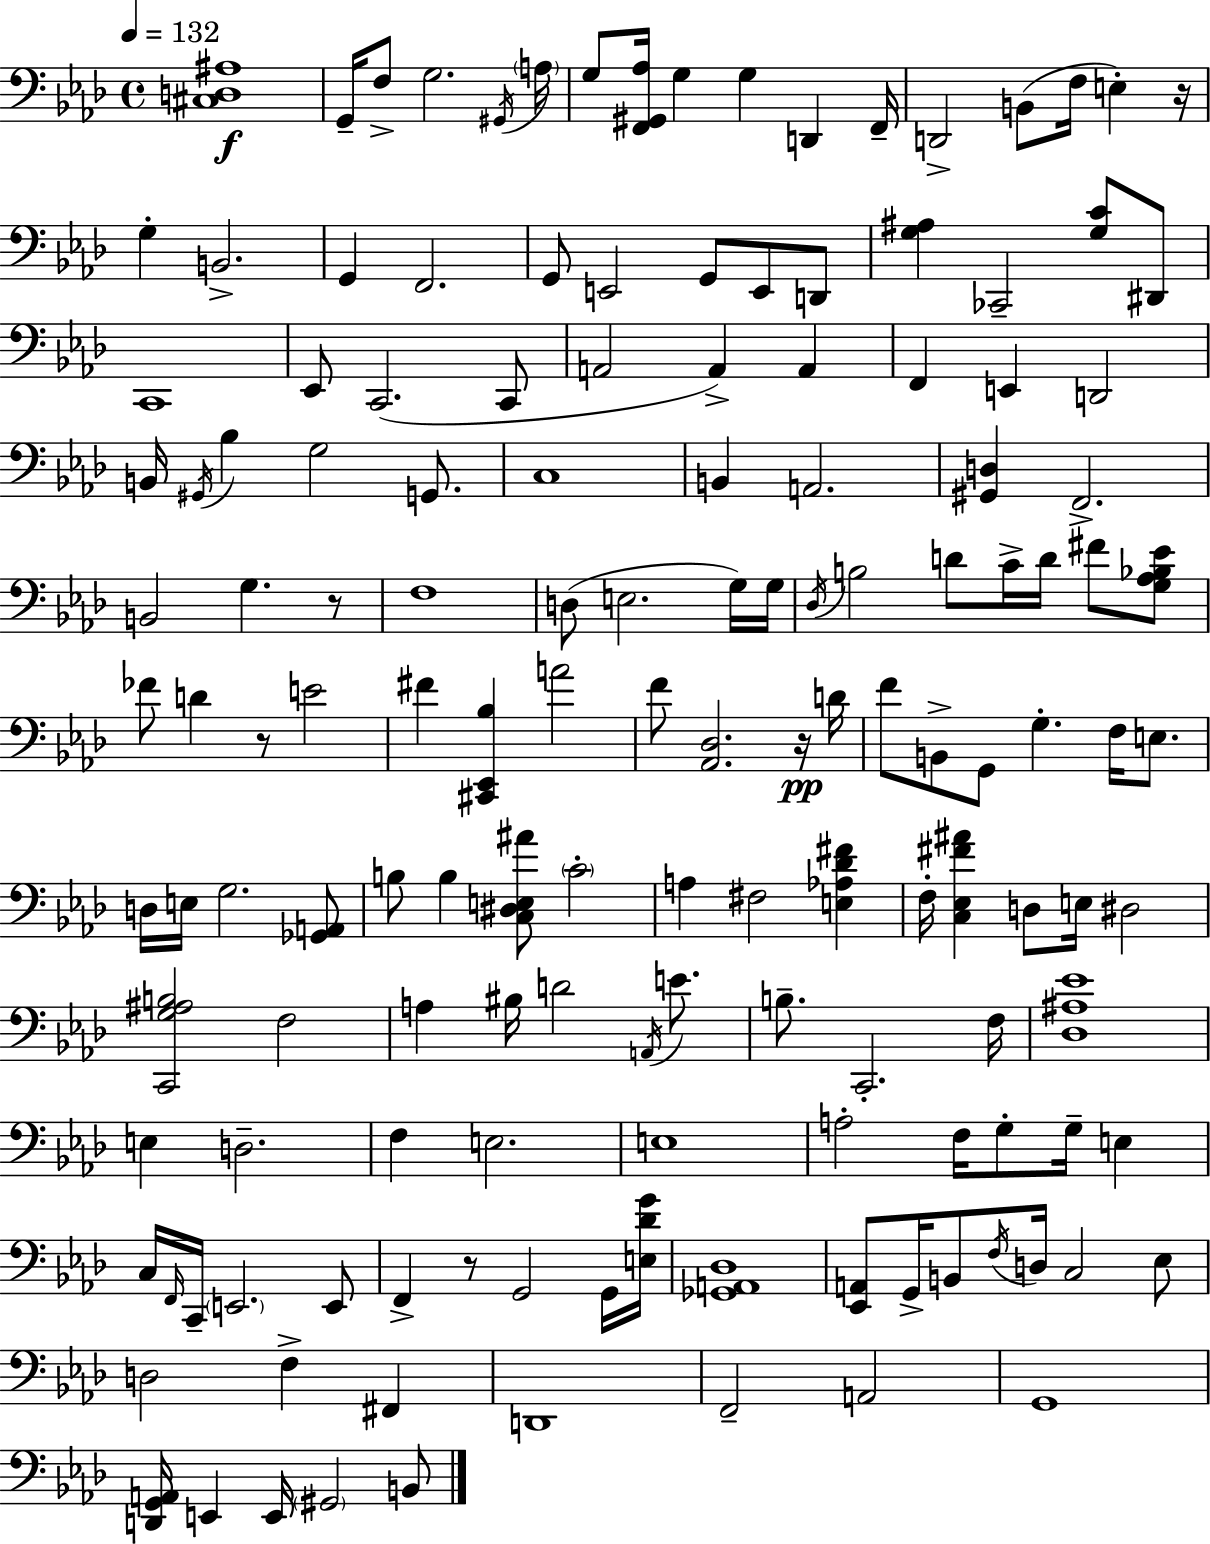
{
  \clef bass
  \time 4/4
  \defaultTimeSignature
  \key aes \major
  \tempo 4 = 132
  <cis d ais>1\f | g,16-- f8-> g2. \acciaccatura { gis,16 } \parenthesize a16 | g8 <f, gis, aes>16 g4 g4 d,4 f,16-- | d,2-> b,8( f16 e4-.) r16 | \break g4-. b,2.-> | g,4 f,2. | g,8 e,2 g,8 e,8 d,8 | <g ais>4 ces,2-- <g c'>8 dis,8 | \break c,1 | ees,8 c,2.( c,8 | a,2 a,4->) a,4 | f,4 e,4 d,2 | \break b,16 \acciaccatura { gis,16 } bes4 g2 g,8. | c1 | b,4 a,2. | <gis, d>4 f,2.-> | \break b,2 g4. r8 | f1 | d8( e2. g16) g16 | \acciaccatura { des16 } b2 d'8 c'16-> d'16 fis'8 <g aes bes ees'>8 | \break fes'8 d'4 r8 e'2 | fis'4 <cis, ees, bes>4 a'2 | f'8 <aes, des>2. r16\pp d'16 | f'8 b,8-> g,8 g4.-. f16 e8. | \break d16 e16 g2. <ges, a,>8 | b8 b4 <c dis e ais'>8 \parenthesize c'2-. | a4 fis2 <e aes des' fis'>4 | f16-. <c ees fis' ais'>4 d8 e16 dis2 | \break <c, g ais b>2 f2 | a4 bis16 d'2 \acciaccatura { a,16 } e'8. | b8.-- c,2.-. f16 | <des ais ees'>1 | \break e4 d2.-- | f4 e2. | e1 | a2-. f16 g8-. g16-- e4 | \break c16 \grace { f,16 } c,16-- \parenthesize e,2. e,8 | f,4-> r8 g,2 g,16 <e des' g'>16 | <ges, a, des>1 | <ees, a,>8 g,16-> b,8 \acciaccatura { f16 } d16 c2 ees8 | \break d2 f4-> fis,4 | d,1 | f,2-- a,2 | g,1 | \break <d, g, a,>16 e,4 e,16 \parenthesize gis,2 b,8 | \bar "|."
}